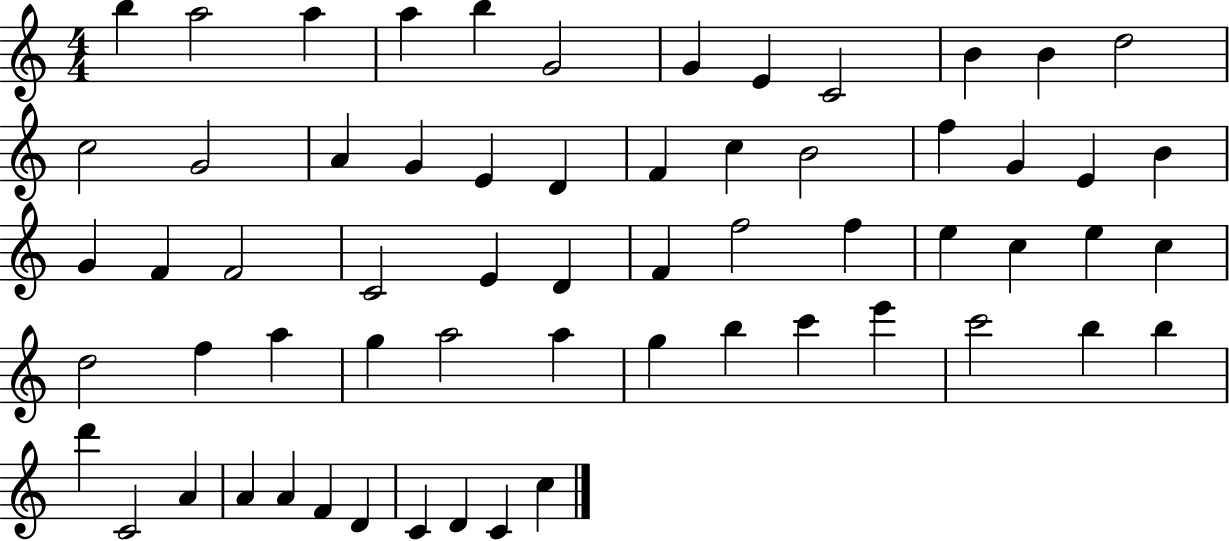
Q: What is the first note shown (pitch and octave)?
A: B5